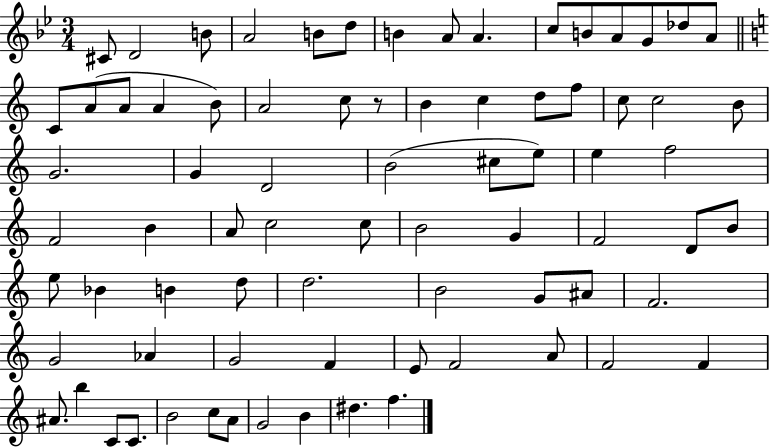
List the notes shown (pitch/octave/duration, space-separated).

C#4/e D4/h B4/e A4/h B4/e D5/e B4/q A4/e A4/q. C5/e B4/e A4/e G4/e Db5/e A4/e C4/e A4/e A4/e A4/q B4/e A4/h C5/e R/e B4/q C5/q D5/e F5/e C5/e C5/h B4/e G4/h. G4/q D4/h B4/h C#5/e E5/e E5/q F5/h F4/h B4/q A4/e C5/h C5/e B4/h G4/q F4/h D4/e B4/e E5/e Bb4/q B4/q D5/e D5/h. B4/h G4/e A#4/e F4/h. G4/h Ab4/q G4/h F4/q E4/e F4/h A4/e F4/h F4/q A#4/e. B5/q C4/e C4/e. B4/h C5/e A4/e G4/h B4/q D#5/q. F5/q.